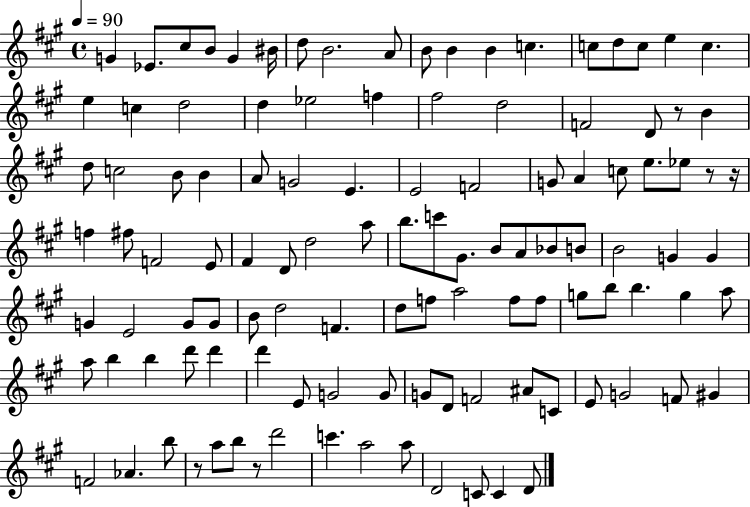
{
  \clef treble
  \time 4/4
  \defaultTimeSignature
  \key a \major
  \tempo 4 = 90
  g'4 ees'8. cis''8 b'8 g'4 bis'16 | d''8 b'2. a'8 | b'8 b'4 b'4 c''4. | c''8 d''8 c''8 e''4 c''4. | \break e''4 c''4 d''2 | d''4 ees''2 f''4 | fis''2 d''2 | f'2 d'8 r8 b'4 | \break d''8 c''2 b'8 b'4 | a'8 g'2 e'4. | e'2 f'2 | g'8 a'4 c''8 e''8. ees''8 r8 r16 | \break f''4 fis''8 f'2 e'8 | fis'4 d'8 d''2 a''8 | b''8. c'''8 gis'8. b'8 a'8 bes'8 b'8 | b'2 g'4 g'4 | \break g'4 e'2 g'8 g'8 | b'8 d''2 f'4. | d''8 f''8 a''2 f''8 f''8 | g''8 b''8 b''4. g''4 a''8 | \break a''8 b''4 b''4 d'''8 d'''4 | d'''4 e'8 g'2 g'8 | g'8 d'8 f'2 ais'8 c'8 | e'8 g'2 f'8 gis'4 | \break f'2 aes'4. b''8 | r8 a''8 b''8 r8 d'''2 | c'''4. a''2 a''8 | d'2 c'8 c'4 d'8 | \break \bar "|."
}